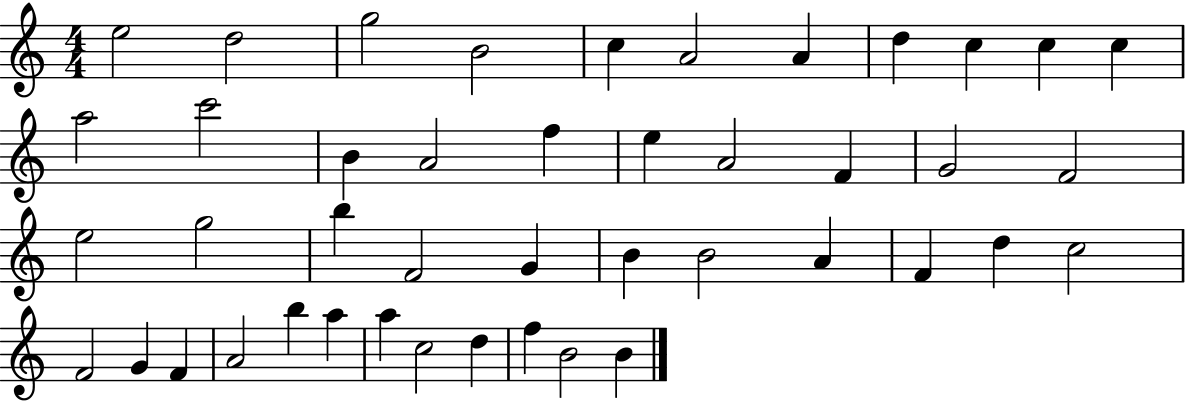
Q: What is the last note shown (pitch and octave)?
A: B4